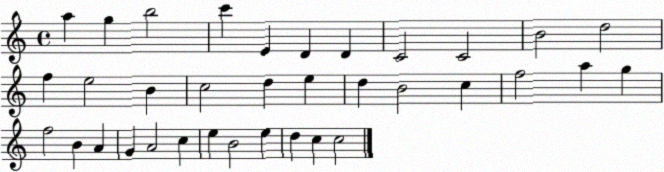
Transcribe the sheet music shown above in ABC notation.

X:1
T:
M:C
L:1/8
K:C
a2 g2 b4 | c'2 E2 D2 D2 | C4 C4 | B4 d4 |
f2 e4 B2 | c4 d2 e2 | d2 B4 c2 | f4 a2 g2 |
f4 B2 A2 | G2 A4 c2 | e2 B4 e2 | d2 c2 c4 |]